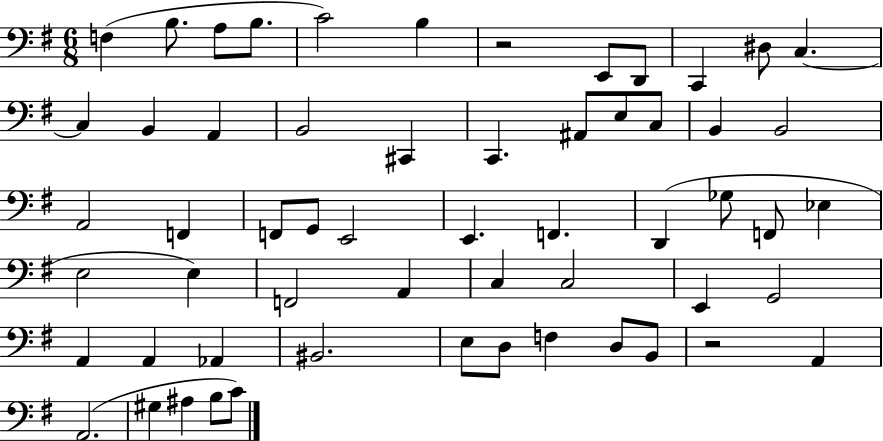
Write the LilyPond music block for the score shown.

{
  \clef bass
  \numericTimeSignature
  \time 6/8
  \key g \major
  f4( b8. a8 b8. | c'2) b4 | r2 e,8 d,8 | c,4 dis8 c4.~ | \break c4 b,4 a,4 | b,2 cis,4 | c,4. ais,8 e8 c8 | b,4 b,2 | \break a,2 f,4 | f,8 g,8 e,2 | e,4. f,4. | d,4( ges8 f,8 ees4 | \break e2 e4) | f,2 a,4 | c4 c2 | e,4 g,2 | \break a,4 a,4 aes,4 | bis,2. | e8 d8 f4 d8 b,8 | r2 a,4 | \break a,2.( | gis4 ais4 b8 c'8) | \bar "|."
}